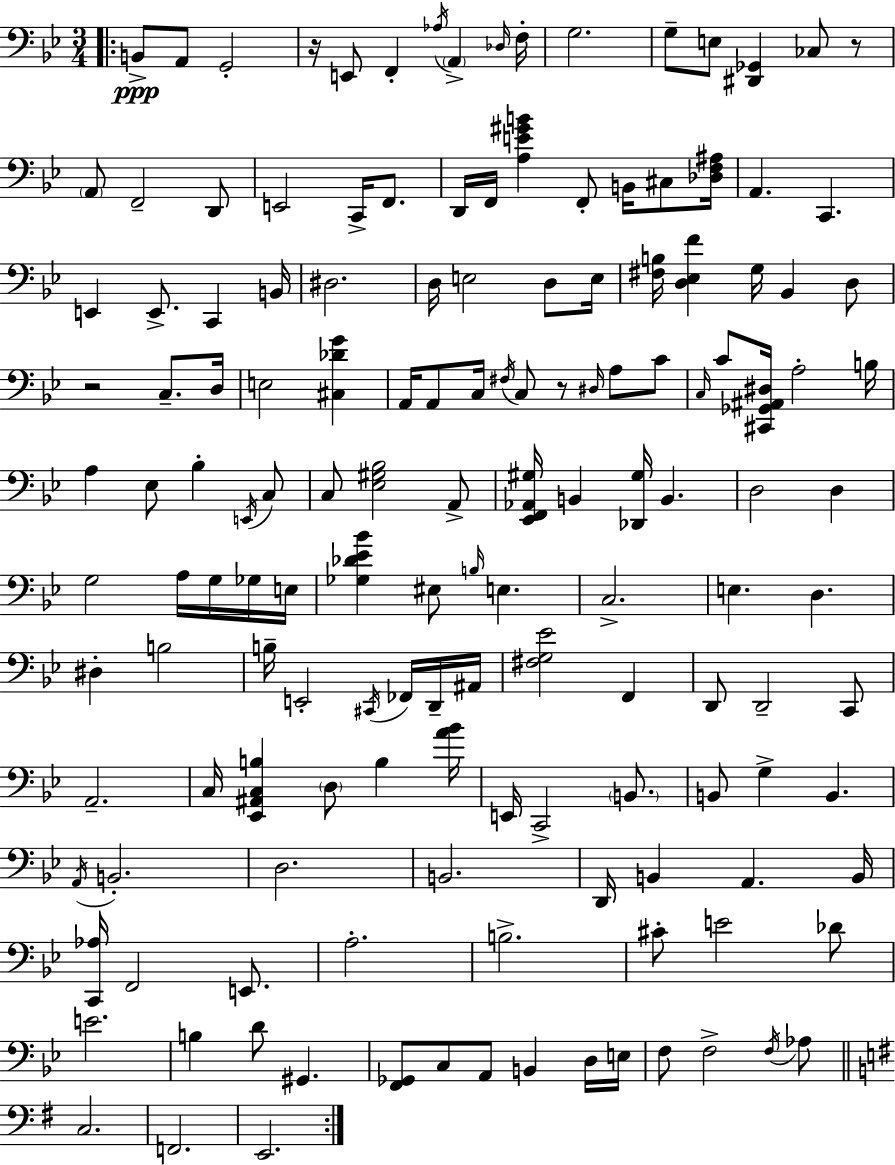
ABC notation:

X:1
T:
M:3/4
L:1/8
K:Bb clef=bass
|: !ppp!!accent!=B,, A,, .G,,4 | z/2 =E,, .F,,2 {/_A,/2} !accent!=A,,2 {_D,/2} .F,/2 | G,6 | !tenuto!G, =E, [^D,,_G,,]2 _C, z |
A,, !tenuto!F,,4 D,, | =E,,4 !accent!C,,/2 F,,3/2 | D,,/2 F,,/2 [A,=E^G=B]2 .F,, =B,,/2 ^C, [_D,F,^A,]/2 | A,,3 C,,3 |
=E,,2 !accent!=E,,3/2 C,,2 =B,,/2 | ^D,6 | D,/2 =E,4 D, =E,/2 | [^F,=B,]/2 [D,E,=F]2 G,/2 _B,,2 D, |
z4 !tenuto!C,3/2 D,/2 | =E,4 [^C,_DG]2 | A,,/2 A,, C,/2 {/^F,/2} C, z {^D,/2} A, C | {C,/2} C [^C,,_G,,^A,,^D,]/2 .=A,4 =B,/2 |
A,2 E, .B,2 {/=E,,/2} C, | C, [E,^G,B,]4 !accent!A,, | [E,,F,,_A,,^G,]/2 =B,,2 [_D,,^G,]/2 =B,,3 | D,4 D,2 |
G,4 A,/2 G,/2 _G,/2 =E,/2 | [_G,_DEB]2 ^E, {=B,/2} =E,3 | !accent!C,6 | =E,3 D,3 |
.^D,2 =B,4 | !tenuto!=B,/2 .=E,,4 {/^C,,/2} _F,,/2 !tenuto!D,,/2 ^A,,/2 | [^F,G,E]4 =F,,2 | D,, !tenuto!D,,4 C,, |
!tenuto!A,,6 | C,/2 [E,,^A,,C,=B,]2 D, =B,2 [=A_B]/2 | =E,,/2 !accent!C,,4 =B,,3/2 | =B,, !accent!G,2 =B,,3 |
{/A,,/2} .=B,,6 | D,6 | =B,,6 | D,,/2 =B,,2 A,,3 =B,,/2 |
[C,,_A,]/2 F,,4 =E,,3/2 | .A,6 | !accent!=B,6 | .^C =E4 _D |
=E6 | =B,2 D ^G,,3 | [F,,_G,,] C, A,, =B,,2 D,/2 =E,/2 | F, !accent!F,4 {/F,/2} _A, ||
K:G clef=bass
C,6 | =F,,6 | E,,6 :|